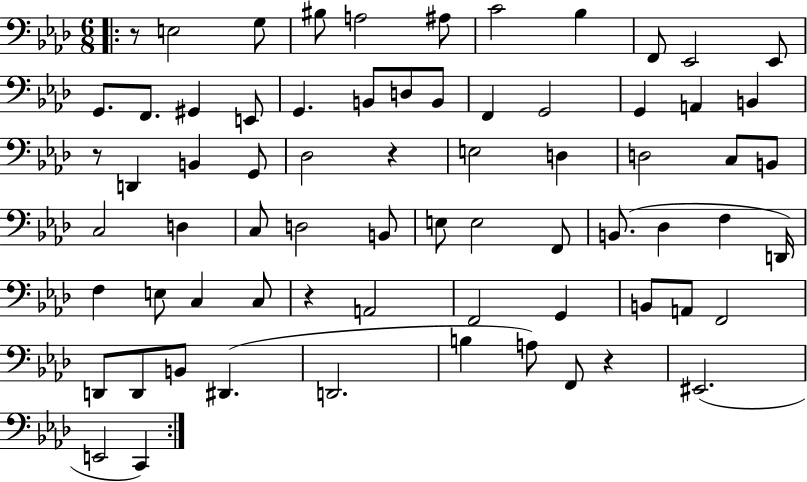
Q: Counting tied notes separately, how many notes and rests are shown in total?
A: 70